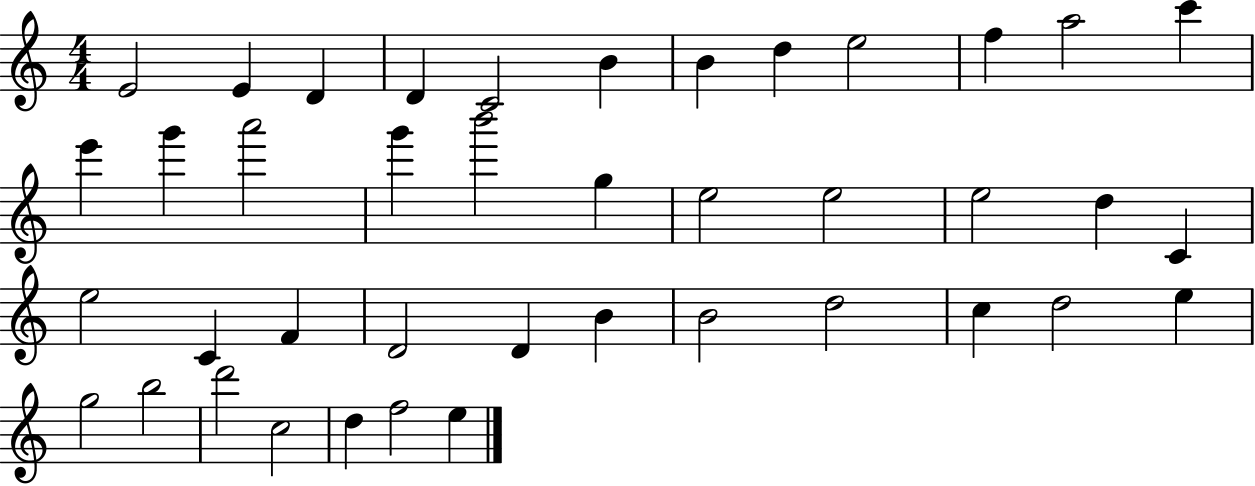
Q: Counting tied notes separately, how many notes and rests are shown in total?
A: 41